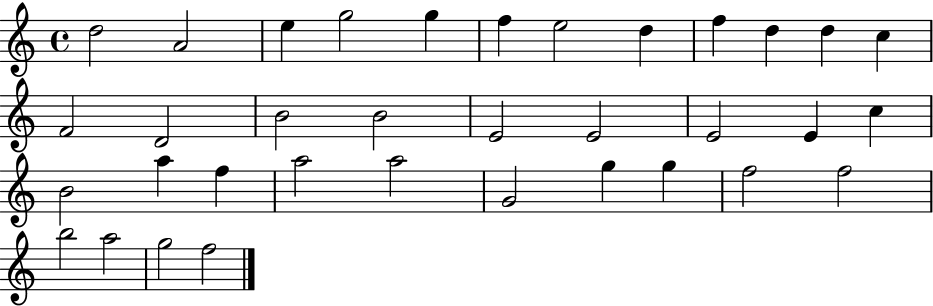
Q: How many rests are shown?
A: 0